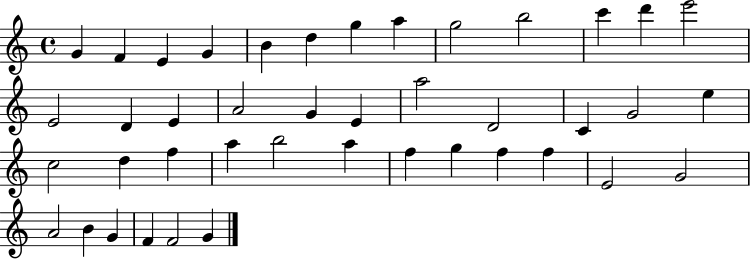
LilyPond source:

{
  \clef treble
  \time 4/4
  \defaultTimeSignature
  \key c \major
  g'4 f'4 e'4 g'4 | b'4 d''4 g''4 a''4 | g''2 b''2 | c'''4 d'''4 e'''2 | \break e'2 d'4 e'4 | a'2 g'4 e'4 | a''2 d'2 | c'4 g'2 e''4 | \break c''2 d''4 f''4 | a''4 b''2 a''4 | f''4 g''4 f''4 f''4 | e'2 g'2 | \break a'2 b'4 g'4 | f'4 f'2 g'4 | \bar "|."
}